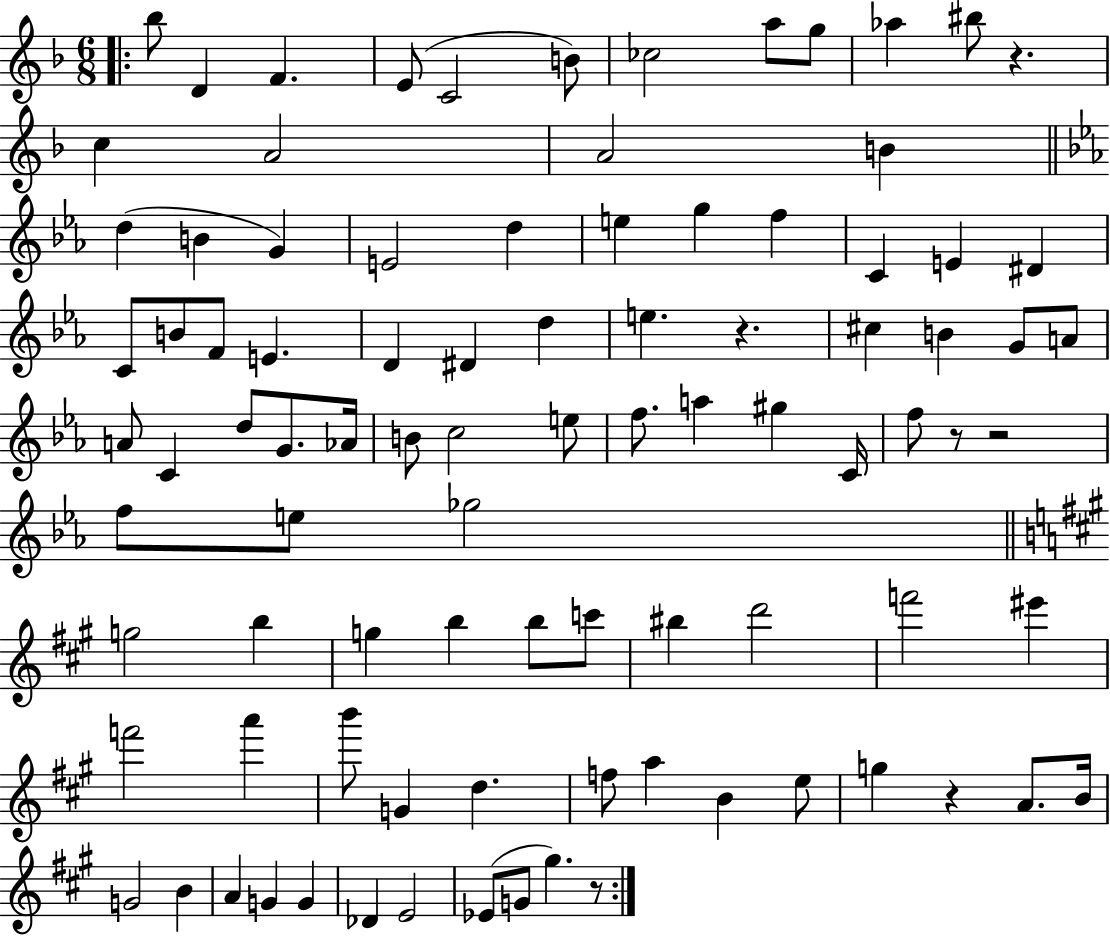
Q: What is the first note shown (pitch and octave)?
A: Bb5